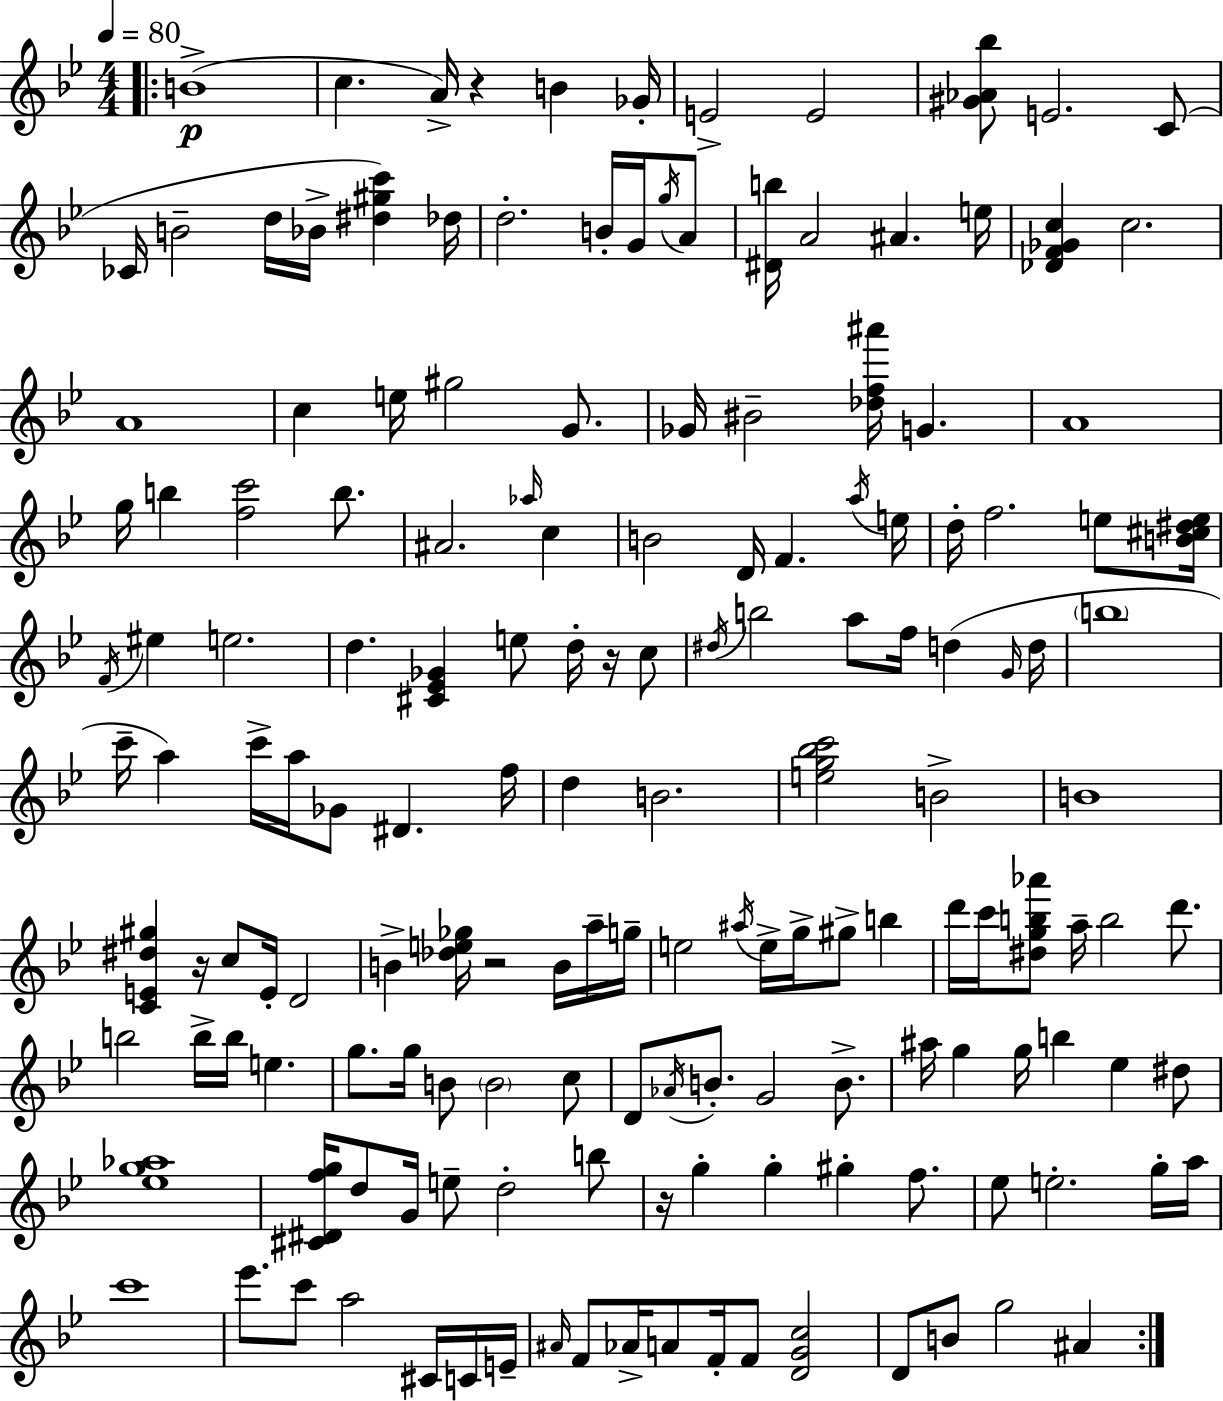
B4/w C5/q. A4/s R/q B4/q Gb4/s E4/h E4/h [G#4,Ab4,Bb5]/e E4/h. C4/e Cb4/s B4/h D5/s Bb4/s [D#5,G#5,C6]/q Db5/s D5/h. B4/s G4/s {G5/s} A4/e [D#4,B5]/s A4/h A#4/q. E5/s [Db4,F4,Gb4,C5]/q C5/h. A4/w C5/q E5/s G#5/h G4/e. Gb4/s B#4/h [Db5,F5,A#6]/s G4/q. A4/w G5/s B5/q [F5,C6]/h B5/e. A#4/h. {Ab5/s} C5/q B4/h D4/s F4/q. {A5/s} E5/s D5/s F5/h. E5/e [B4,C#5,D#5,E5]/s {F4/s} E#5/q E5/h. D5/q. [C#4,Eb4,Gb4]/q E5/e D5/s R/s C5/e {D#5/s} B5/h A5/e F5/s D5/q {G4/s} D5/s B5/w C6/s A5/q C6/s A5/s Gb4/e D#4/q. F5/s D5/q B4/h. [E5,G5,Bb5,C6]/h B4/h B4/w [C4,E4,D#5,G#5]/q R/s C5/e E4/s D4/h B4/q [Db5,E5,Gb5]/s R/h B4/s A5/s G5/s E5/h {A#5/s} E5/s G5/s G#5/e B5/q D6/s C6/s [D#5,G5,B5,Ab6]/e A5/s B5/h D6/e. B5/h B5/s B5/s E5/q. G5/e. G5/s B4/e B4/h C5/e D4/e {Ab4/s} B4/e. G4/h B4/e. A#5/s G5/q G5/s B5/q Eb5/q D#5/e [Eb5,G5,Ab5]/w [C#4,D#4,F5,G5]/s D5/e G4/s E5/e D5/h B5/e R/s G5/q G5/q G#5/q F5/e. Eb5/e E5/h. G5/s A5/s C6/w Eb6/e. C6/e A5/h C#4/s C4/s E4/s {A#4/s} F4/e Ab4/s A4/e F4/s F4/e [D4,G4,C5]/h D4/e B4/e G5/h A#4/q